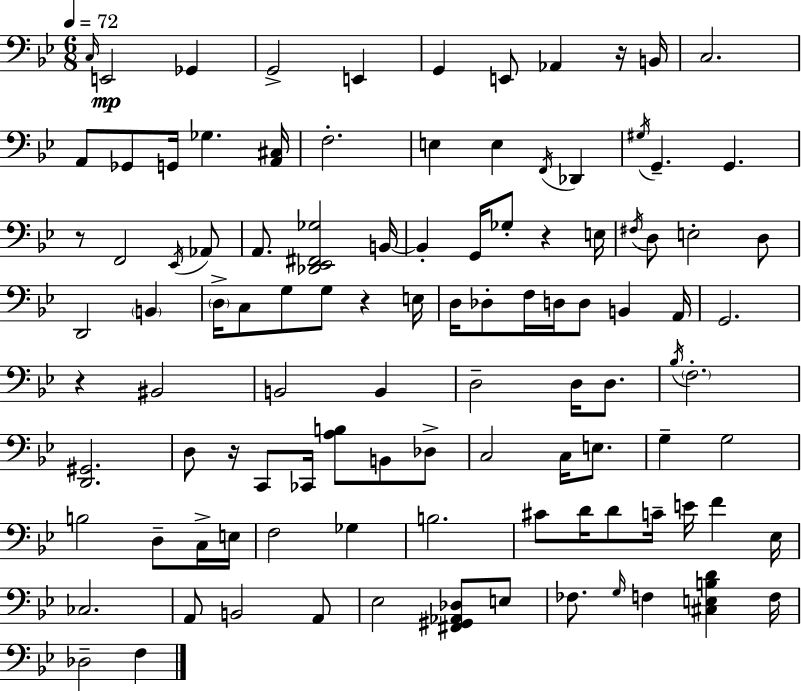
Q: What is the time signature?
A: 6/8